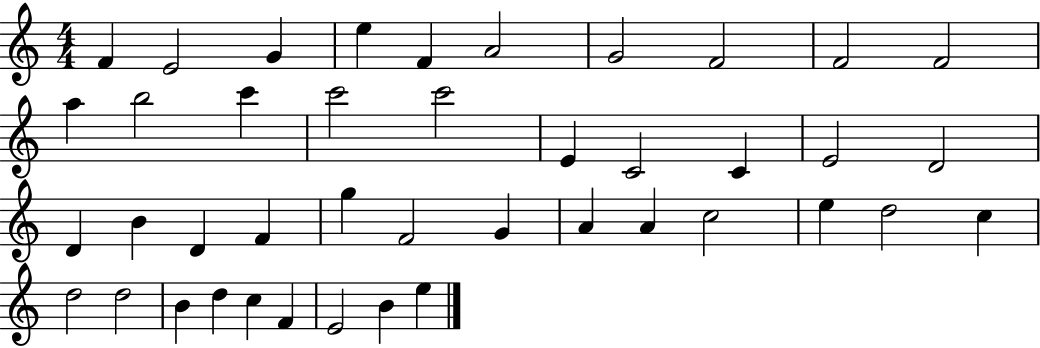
F4/q E4/h G4/q E5/q F4/q A4/h G4/h F4/h F4/h F4/h A5/q B5/h C6/q C6/h C6/h E4/q C4/h C4/q E4/h D4/h D4/q B4/q D4/q F4/q G5/q F4/h G4/q A4/q A4/q C5/h E5/q D5/h C5/q D5/h D5/h B4/q D5/q C5/q F4/q E4/h B4/q E5/q